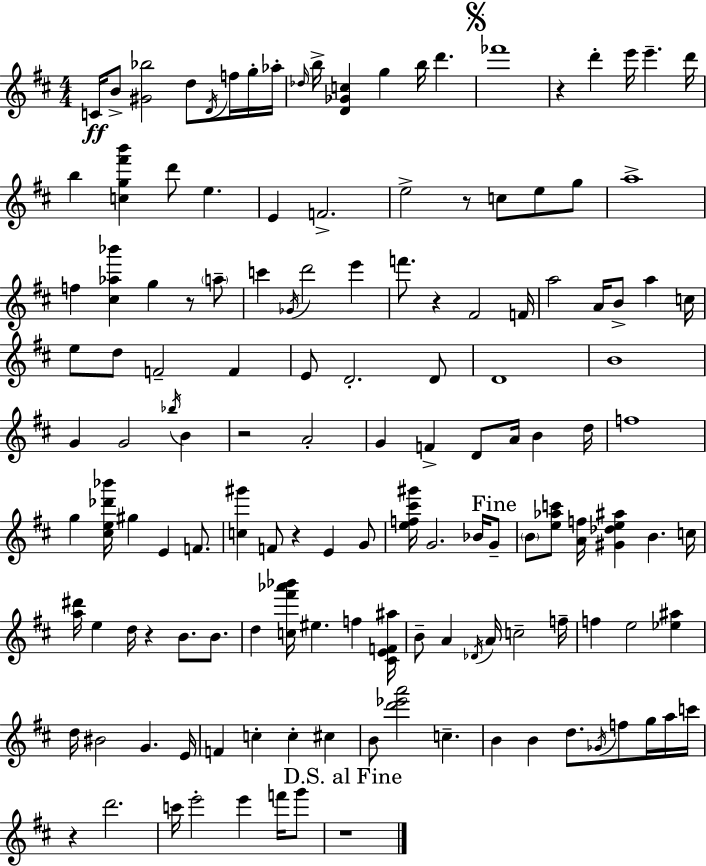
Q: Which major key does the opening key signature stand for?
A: D major